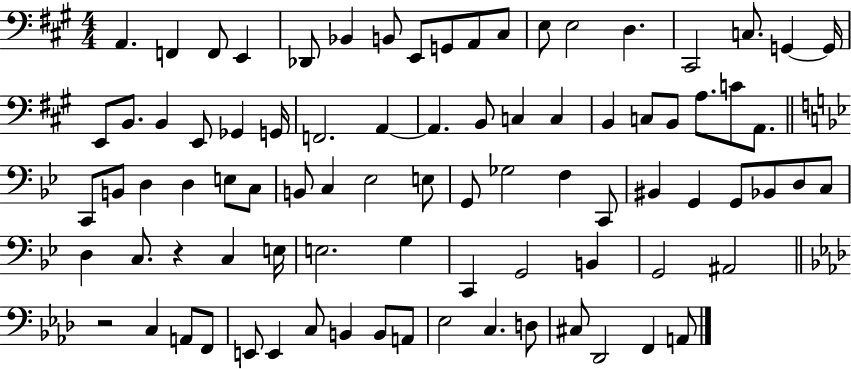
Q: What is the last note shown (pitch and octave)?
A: A2